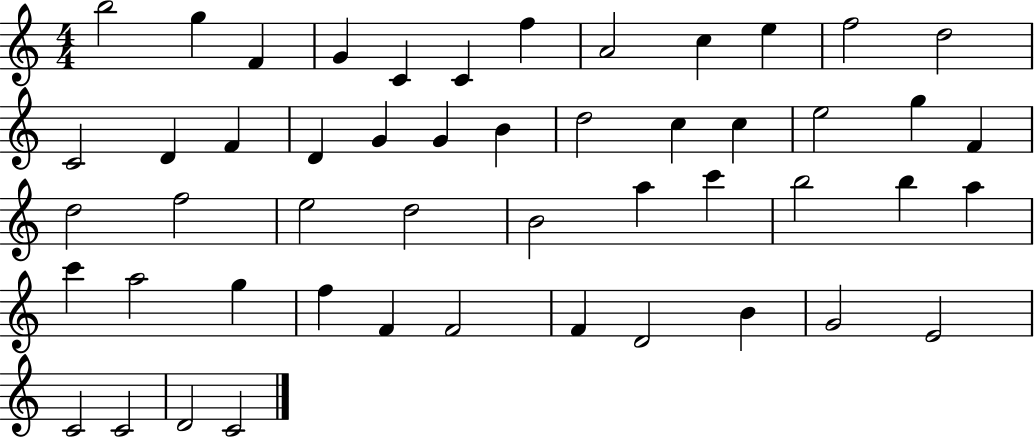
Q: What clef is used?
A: treble